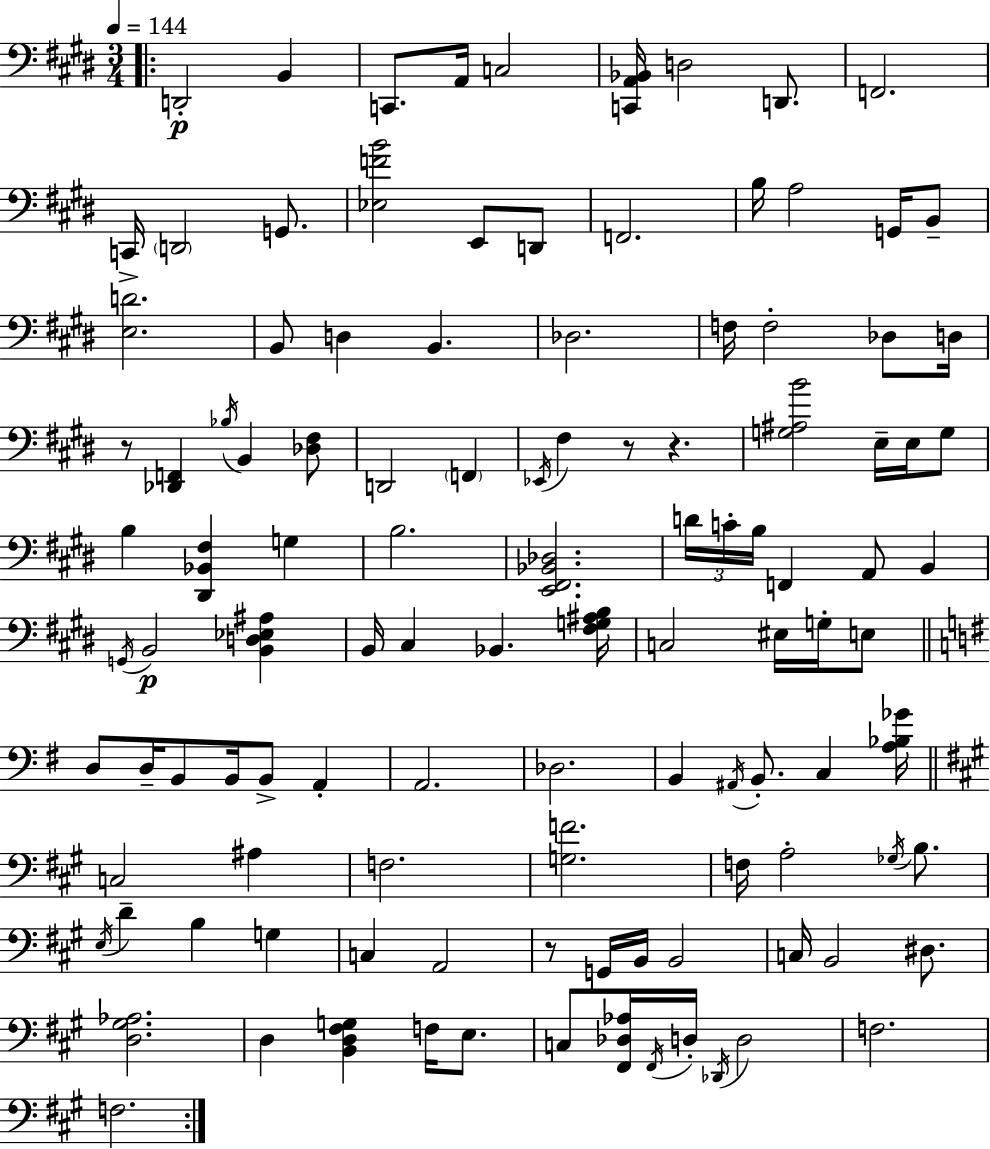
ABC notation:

X:1
T:
M:3/4
L:1/8
Q:1/4=144
K:E clef=bass
|: !p!.=D,,4 B,,2 | =C,,3/2 A,,/2 =C,4 | [=C,,A,,_B,,]/2 =D,4 =D,,3/2 | =F,,6 |
!accent!=C,,/2 =D,,4 =G,,3/2 | [_E,=FB]4 =E,, =D,, | =F,,6 | B,/2 A,4 =G,,/2 !tenuto!B,, |
[E,=D]6 | B,, =D,2 B,,3 | _D,6 | =F,/2 .=F,4 _D, =D,/2 |
z [_D,,=F,,]2 {/_B,/2} =B,,2 [_D,^F,] | =D,,4 =F,,2 | {/_E,,/2} F,2 z z3 | [=G,^A,B]4 !tenuto!E,/2 E,/2 =G, |
B,2 [D,,_B,,F,]2 =G,2 | B,6 | [E,,F,,_B,,_D,]6 | (3=D/2 .=C/2 B,/2 =F,,2 A,, B,,2 |
{/=G,,/2} !p!B,,4 [B,,=D,_E,^A,]2 | B,,/2 C,2 _B,,3 [F,=G,^A,=B,]/2 | =C,4 ^E,/2 .=G,/2 =E, ||
K:Em clef=bass
D, !tenuto!D,/2 B,, B,,/2 !accent!B,, .A,,2 | A,,6 | _D,6 | B,,2 {/^A,,/2} .B,,3/2 C,2 [=A,_B,_G]/2 ||
K:A clef=bass
=C,4 ^A,2 | =F,6 | [=G,=F]6 | =F,/2 .A,4 {/_G,/2} B,3/2 |
{/E,/2} !tenuto!D2 B,2 =G,2 | =C,2 A,,4 | z =G,,/2 B,,/2 B,,4 | =C,/2 B,,4 ^D,3/2 |
[D,G,_A,]6 | D,2 [B,,D,F,=G,]2 =F,/2 E,3/2 | =C, [F,,_D,_A,]/2 {/F,,/2} .=D,/2 {/_D,,/2} =D,4 | =F,6 |
=F,6 :|